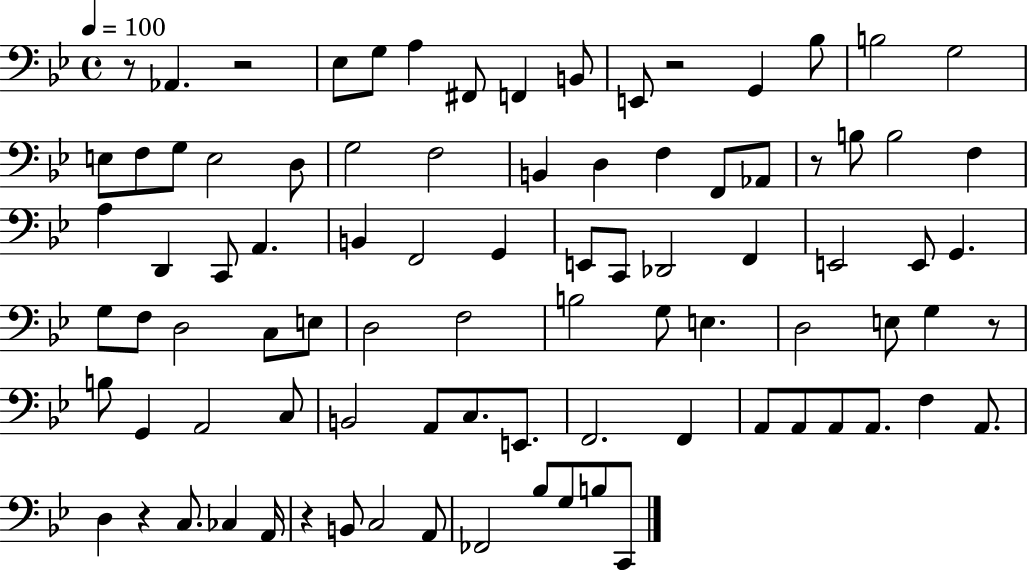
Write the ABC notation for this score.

X:1
T:
M:C
L:1/8
Q:1/4=100
K:Bb clef=bass
z _A,,3 z4 | E, G, A,2 ^F,, =F,,2 =B,, | =E,, z4 G,,2 B, | =B,4 G,4 |
=E, F, G, =E,4 D, | G,4 F,4 | =B,,2 D,2 F,2 F,, _A,, | z =B, =B,4 F,2 |
A,2 D,,2 C,, A,,3 | =B,,2 F,,4 G,,2 | =E,, C,, _D,,4 F,,2 | =E,,4 =E,, G,,3 |
G, F, D,4 C, =E, | D,4 F,4 | =B,4 G, =E,3 | D,4 =E, G,2 z |
=B, G,,2 A,,4 C, | =B,,4 A,, C,3/2 =E,,3/2 | F,,6 F,,2 | A,, A,, A,, A,,3/2 F,2 A,,3/2 |
D,2 z2 C,3/2 _C,2 A,,/2 | z2 =B,, C,4 A,, | _F,,4 B, G, =B, C,, |]